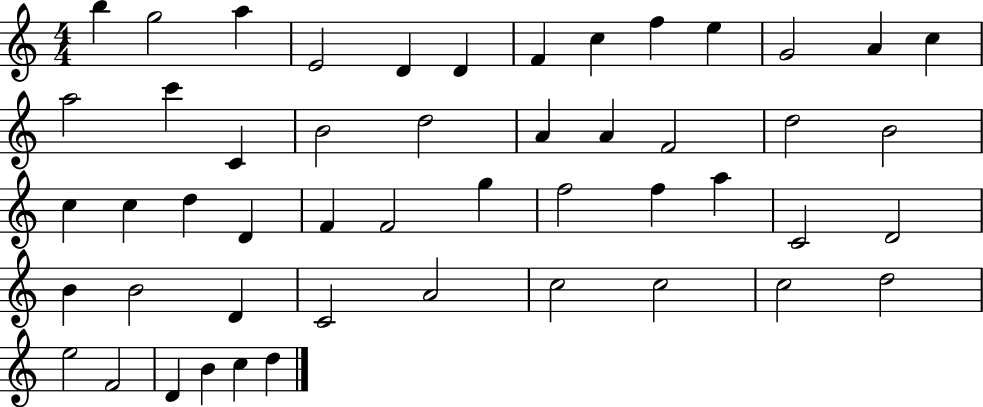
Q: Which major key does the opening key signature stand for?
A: C major